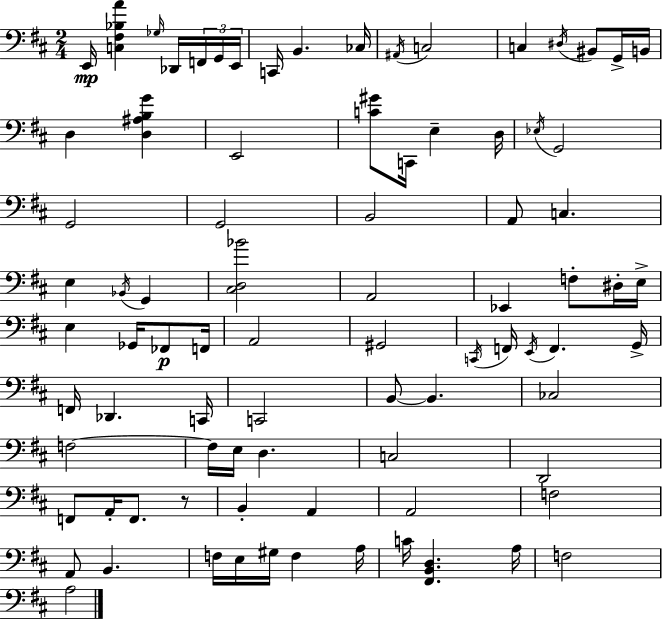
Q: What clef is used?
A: bass